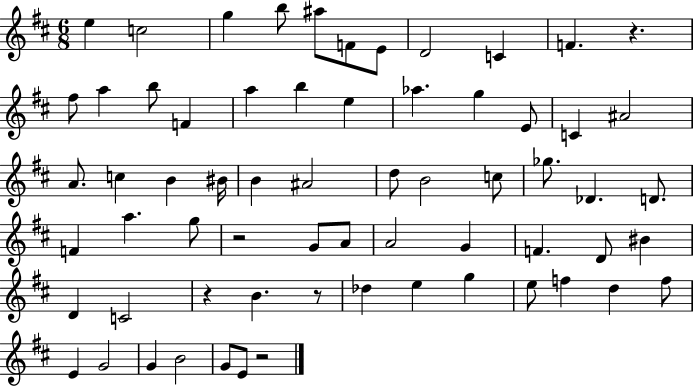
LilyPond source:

{
  \clef treble
  \numericTimeSignature
  \time 6/8
  \key d \major
  e''4 c''2 | g''4 b''8 ais''8 f'8 e'8 | d'2 c'4 | f'4. r4. | \break fis''8 a''4 b''8 f'4 | a''4 b''4 e''4 | aes''4. g''4 e'8 | c'4 ais'2 | \break a'8. c''4 b'4 bis'16 | b'4 ais'2 | d''8 b'2 c''8 | ges''8. des'4. d'8. | \break f'4 a''4. g''8 | r2 g'8 a'8 | a'2 g'4 | f'4. d'8 bis'4 | \break d'4 c'2 | r4 b'4. r8 | des''4 e''4 g''4 | e''8 f''4 d''4 f''8 | \break e'4 g'2 | g'4 b'2 | g'8 e'8 r2 | \bar "|."
}